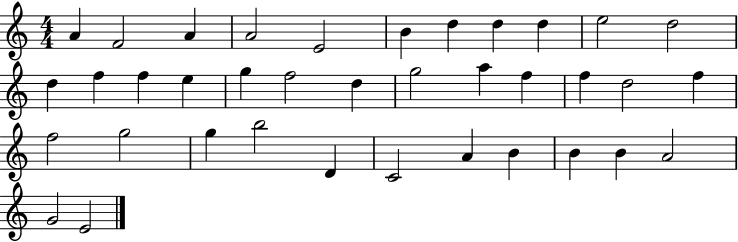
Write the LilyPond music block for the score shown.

{
  \clef treble
  \numericTimeSignature
  \time 4/4
  \key c \major
  a'4 f'2 a'4 | a'2 e'2 | b'4 d''4 d''4 d''4 | e''2 d''2 | \break d''4 f''4 f''4 e''4 | g''4 f''2 d''4 | g''2 a''4 f''4 | f''4 d''2 f''4 | \break f''2 g''2 | g''4 b''2 d'4 | c'2 a'4 b'4 | b'4 b'4 a'2 | \break g'2 e'2 | \bar "|."
}